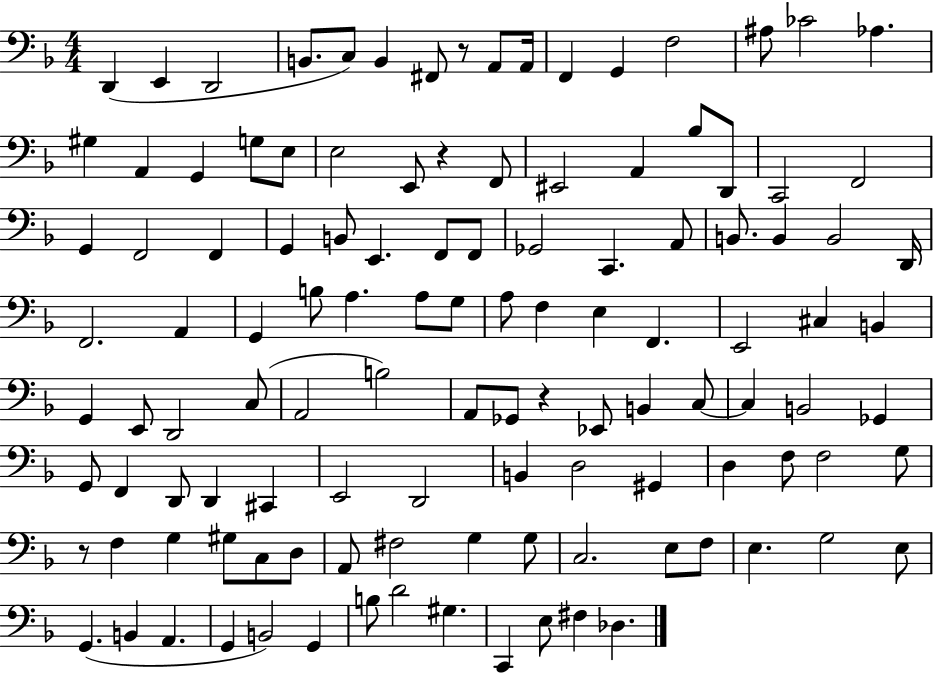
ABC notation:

X:1
T:
M:4/4
L:1/8
K:F clef=bass
(D,,2 E,,2 D,,4 | =B,,3/2 C,) =B,,2 ^F,, z A,, A,,/2 | F,,2 G,,2 F,4 | ^A, _C4 _A,3 |
^G,2 A,,2 =G,,2 =G, E, | E,4 E,, z2 F,, | ^E,,4 A,,2 B, D,, | C,,4 F,,4 |
G,,2 F,,4 F,,2 | G,,2 =B,, E,,3 F,, F,, | _G,,4 C,,3 A,, | =B,,3/2 =B,,2 =B,,4 D,,/2 |
F,,6 A,,2 | G,,2 =B, A,3 A, G, | A, F,2 E,2 F,,3 | E,,4 ^C,2 =B,,2 |
G,,2 E,, D,,4 (C, | A,,4 =B,4) | A,, _G,, z2 _E,, =B,,2 C,- | C,2 =B,,4 _G,,2 |
G,, F,,2 D,, D,,2 ^C,,2 | E,,4 D,,4 | =B,,2 D,4 ^G,,2 | D,2 F, F,4 G, |
z F,2 G,2 ^G, C, D, | A,, ^F,4 G,2 G, | C,6 E, F, | E,3 G,4 E, |
(G,,3 =B,,2 A,,3 | G,,2 =B,,4) G,,2 | =B, D4 ^G,3 | C,,2 E, ^F,2 _D,3 |]